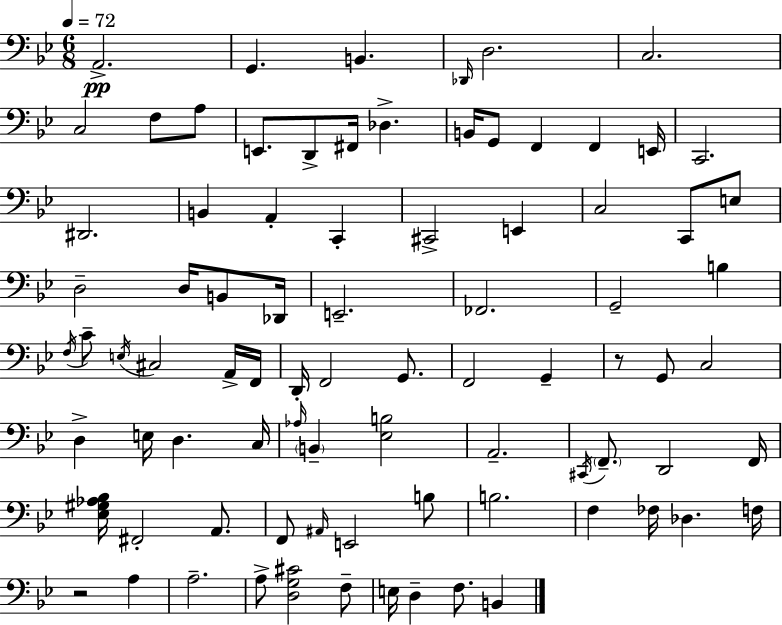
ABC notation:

X:1
T:
M:6/8
L:1/8
Q:1/4=72
K:Bb clef=bass
!pp!!accent!A,,6 | G,,3 =B,,3 | {_D,,/2} =D,6 | C,6 |
C,4 F, A, | =E,,3/2 !accent!D,, ^F,,/2 !accent!_D,3 | =B,,/2 G,, F,,2 F,,2 =E,,/2 | C,,6 |
^D,,6 | =B,,2 .A,,2 .C,,2 | !accent!^C,,4 =E,,2 | C,4 C,, =E, |
!tenuto!D,4 D,/2 =B,, _D,,/2 | !tenuto!=E,,6 | _F,,6 | !tenuto!G,,4 =B,2 |
{/F,/2} !tenuto!C {/=E,/2} ^C,4 !accent!A,,/2 F,,/2 | .D,,/2 F,,4 G,,3/2 | F,,4 !tenuto!G,,2 | z G,, C,4 |
!accent!D,2 =E,/2 D,3 C,/2 | {_A,/2} !tenuto!=B,,2 [E,=B,]4 | !tenuto!A,,6 | {/^C,,/2} !tenuto!F,,3/2 D,,4 F,,/2 |
[E,^G,_A,B,]/2 .^F,,4 =A,,3/2 | F,, {^A,,/2} =E,,4 =B, | =B,6 | F,2 _F,/2 _D,3 =F,/2 |
z4 A,2 | !tenuto!A,6 | !accent!A, [D,G,^C]4 !tenuto!F, | =E,/2 !tenuto!D,2 F,3/2 =B,,2 |]